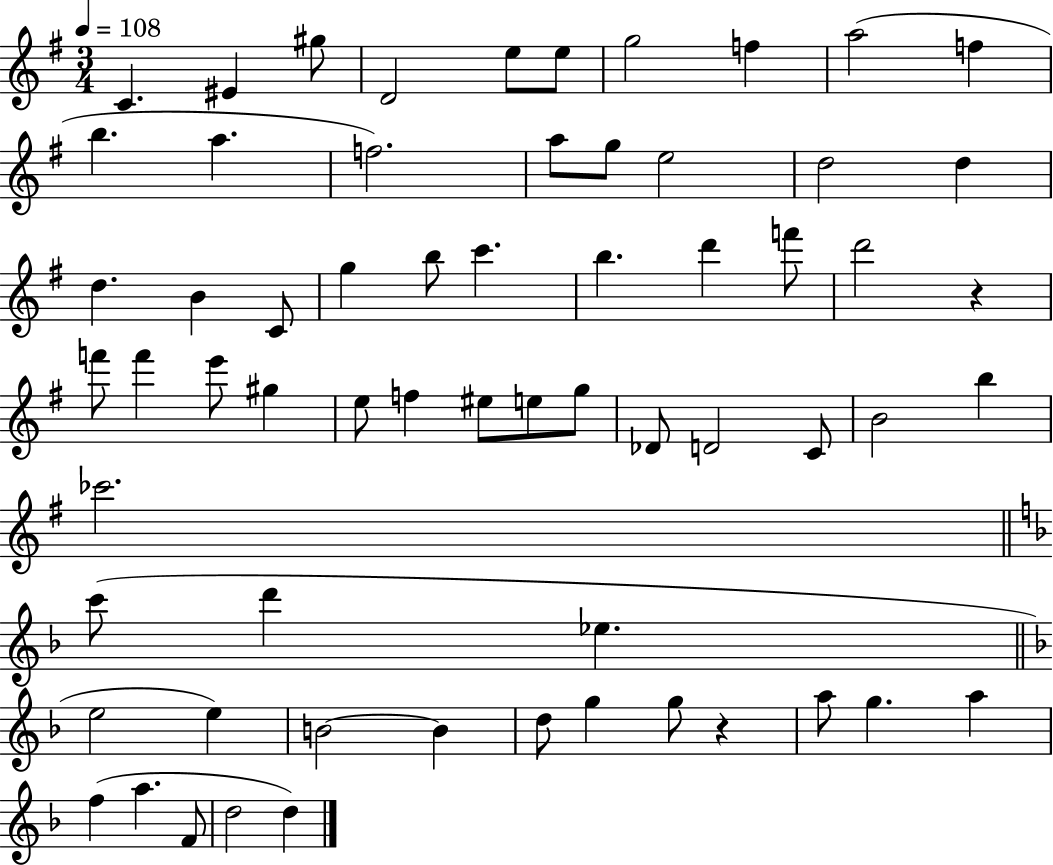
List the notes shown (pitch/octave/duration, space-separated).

C4/q. E#4/q G#5/e D4/h E5/e E5/e G5/h F5/q A5/h F5/q B5/q. A5/q. F5/h. A5/e G5/e E5/h D5/h D5/q D5/q. B4/q C4/e G5/q B5/e C6/q. B5/q. D6/q F6/e D6/h R/q F6/e F6/q E6/e G#5/q E5/e F5/q E#5/e E5/e G5/e Db4/e D4/h C4/e B4/h B5/q Cb6/h. C6/e D6/q Eb5/q. E5/h E5/q B4/h B4/q D5/e G5/q G5/e R/q A5/e G5/q. A5/q F5/q A5/q. F4/e D5/h D5/q